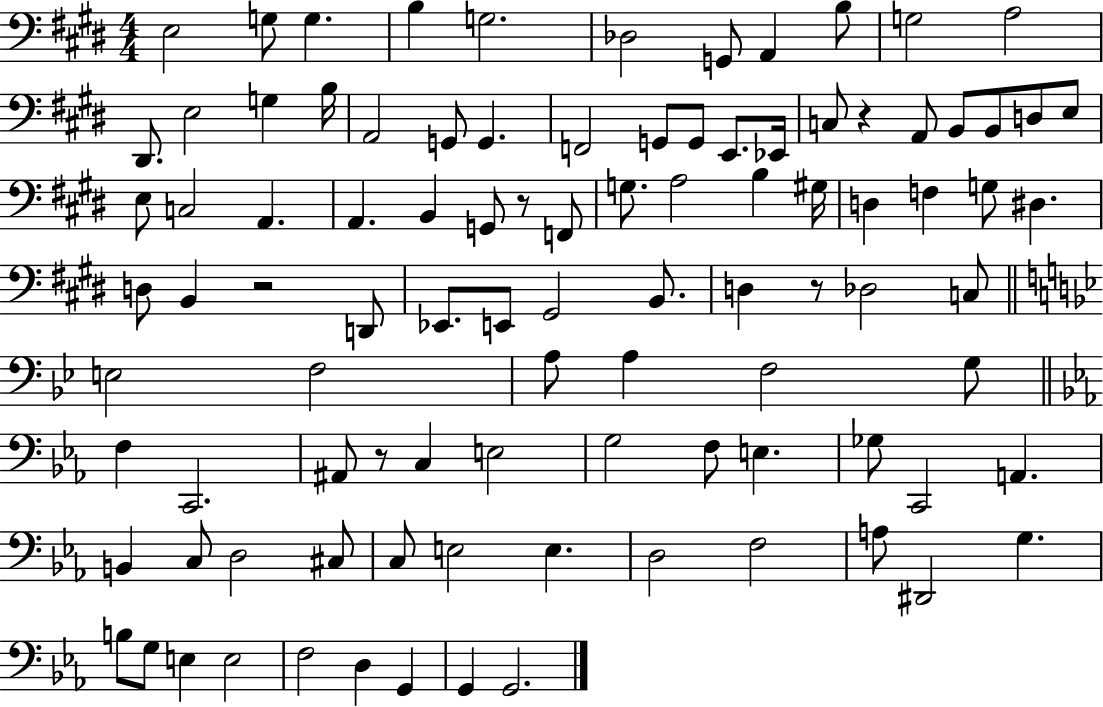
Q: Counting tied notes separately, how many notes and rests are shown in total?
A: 97